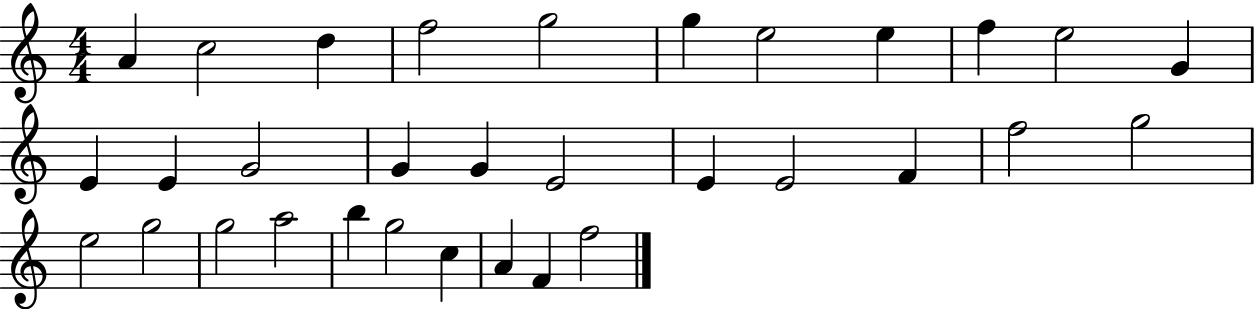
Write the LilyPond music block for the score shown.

{
  \clef treble
  \numericTimeSignature
  \time 4/4
  \key c \major
  a'4 c''2 d''4 | f''2 g''2 | g''4 e''2 e''4 | f''4 e''2 g'4 | \break e'4 e'4 g'2 | g'4 g'4 e'2 | e'4 e'2 f'4 | f''2 g''2 | \break e''2 g''2 | g''2 a''2 | b''4 g''2 c''4 | a'4 f'4 f''2 | \break \bar "|."
}